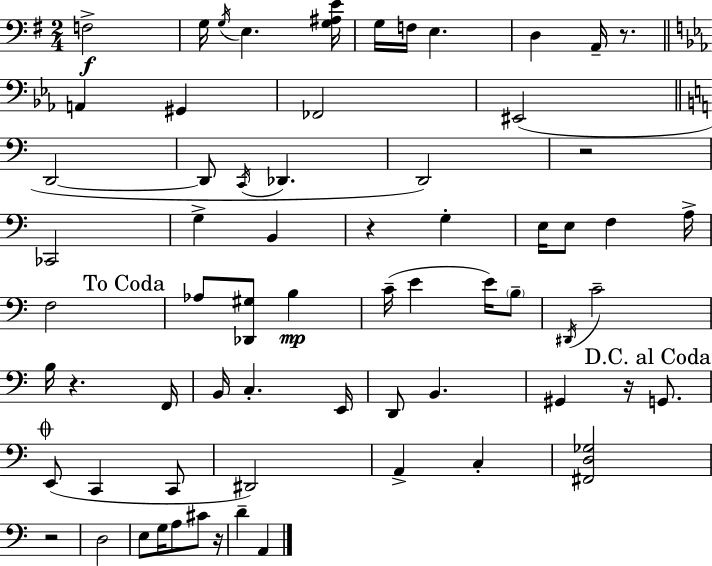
{
  \clef bass
  \numericTimeSignature
  \time 2/4
  \key e \minor
  f2->\f | g16 \acciaccatura { g16 } e4. <g ais e'>16 | g16 f16 e4. | d4 a,16-- r8. | \break \bar "||" \break \key c \minor a,4 gis,4 | fes,2 | eis,2( | \bar "||" \break \key a \minor d,2~ | d,8 \acciaccatura { c,16 } des,4. | d,2) | r2 | \break ces,2 | g4-> b,4 | r4 g4-. | e16 e8 f4 a16-> | \break f2 | \once \override Score.RehearsalMark.break-visibility = #begin-of-line-invisible \once \override Score.RehearsalMark.self-alignment-X = #RIGHT \mark "To Coda" aes8 <des, gis>8 b4\mp | c'16--( e'4 e'16) \parenthesize b8-- | \acciaccatura { dis,16 } c'2-- | \break b16 r4. f,16 | b,16 c4.-. e,16 | d,8 b,4. | gis,4 r16 g,8. | \break \once \override Score.RehearsalMark.break-visibility = #begin-of-line-invisible \once \override Score.RehearsalMark.self-alignment-X = #RIGHT \mark "D.C. al Coda" <>^\markup { \musicglyph "scripts.coda" } e,8( c,4 c,8 | dis,2) | a,4-> c4-. | <fis, d ges>2 | \break r2 | d2 | e8 g16 a8 cis'8 r16 | d'4-- a,4 | \break \bar "|."
}